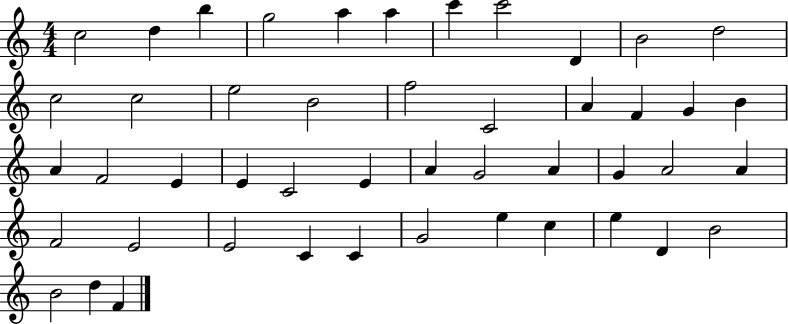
C5/h D5/q B5/q G5/h A5/q A5/q C6/q C6/h D4/q B4/h D5/h C5/h C5/h E5/h B4/h F5/h C4/h A4/q F4/q G4/q B4/q A4/q F4/h E4/q E4/q C4/h E4/q A4/q G4/h A4/q G4/q A4/h A4/q F4/h E4/h E4/h C4/q C4/q G4/h E5/q C5/q E5/q D4/q B4/h B4/h D5/q F4/q